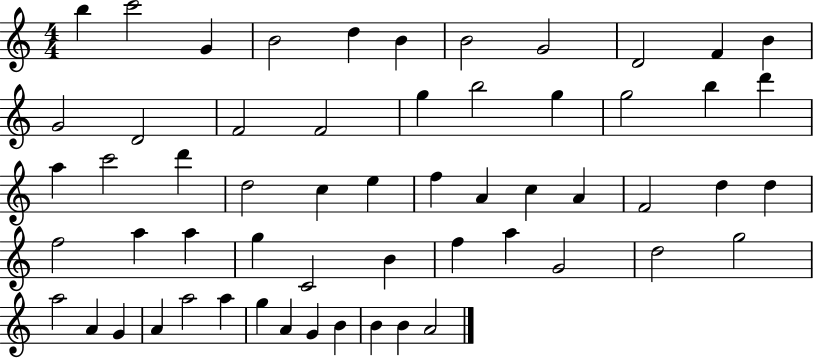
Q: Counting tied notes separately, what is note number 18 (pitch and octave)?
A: G5